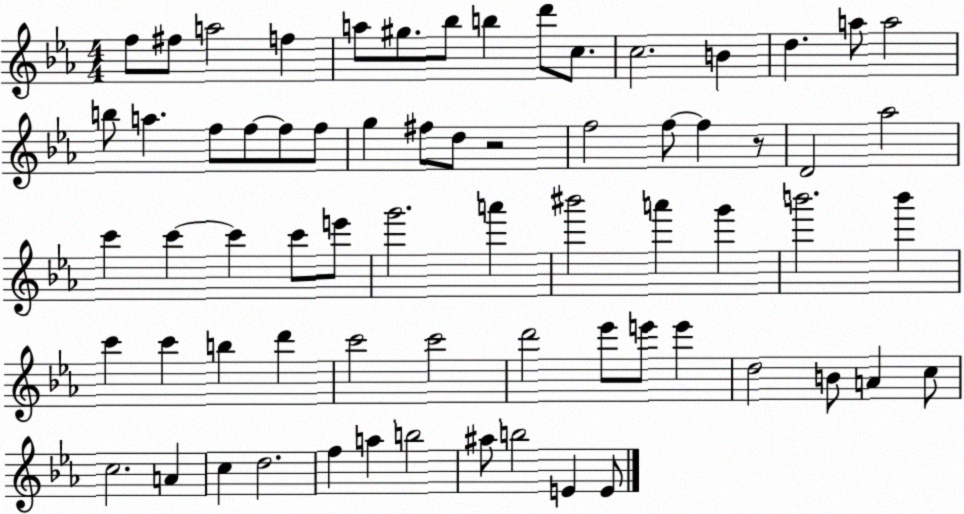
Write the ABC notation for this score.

X:1
T:
M:4/4
L:1/8
K:Eb
f ^f =a4 =f2 | =a ^g3/2 b =b2 d' c3/2 | c6 =B2 | d3 =a =a4 |
=b =a3 f f- f f | g2 ^f d z4 | f4 f- f2 z | D4 a4 |
c'2 c'2- c'2 c' =e' | g'6 =a'2 | ^b'4 =a'2 g'2 | =b'6 =b'2 |
c'2 c'2 =b2 d'2 | c'4 c'4 | d'4 e' =e' =e'2 | d4 =B =A2 c |
c6 =A2 | c2 d6 | f2 =a2 =b4 | ^a =b4 =E2 =E |]